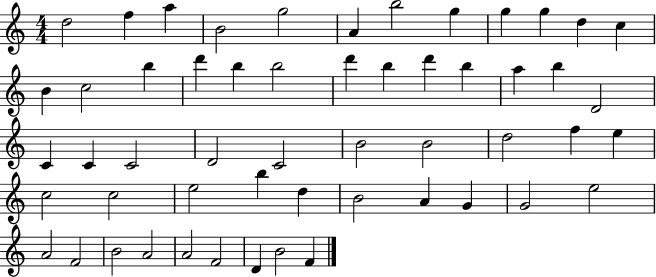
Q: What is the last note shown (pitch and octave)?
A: F4